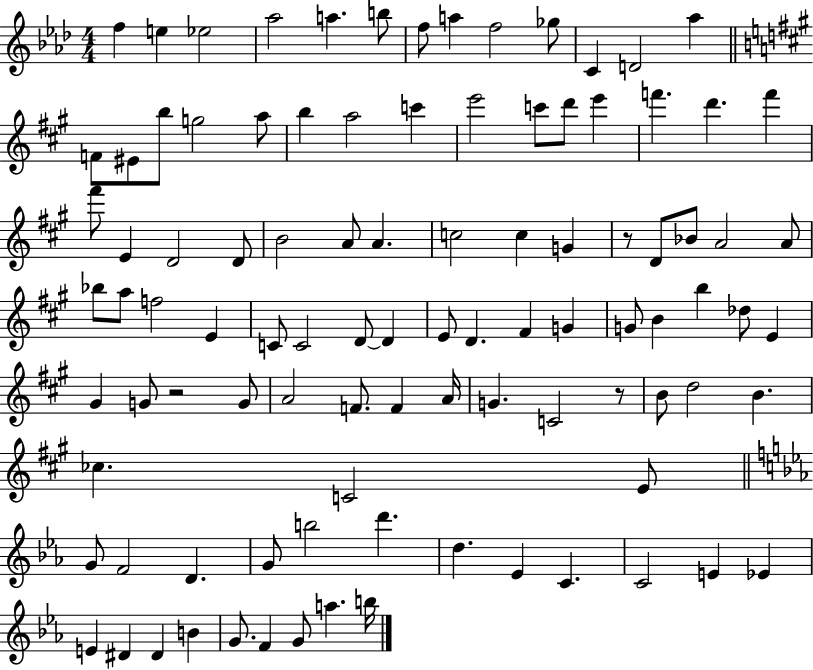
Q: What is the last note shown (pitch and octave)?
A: B5